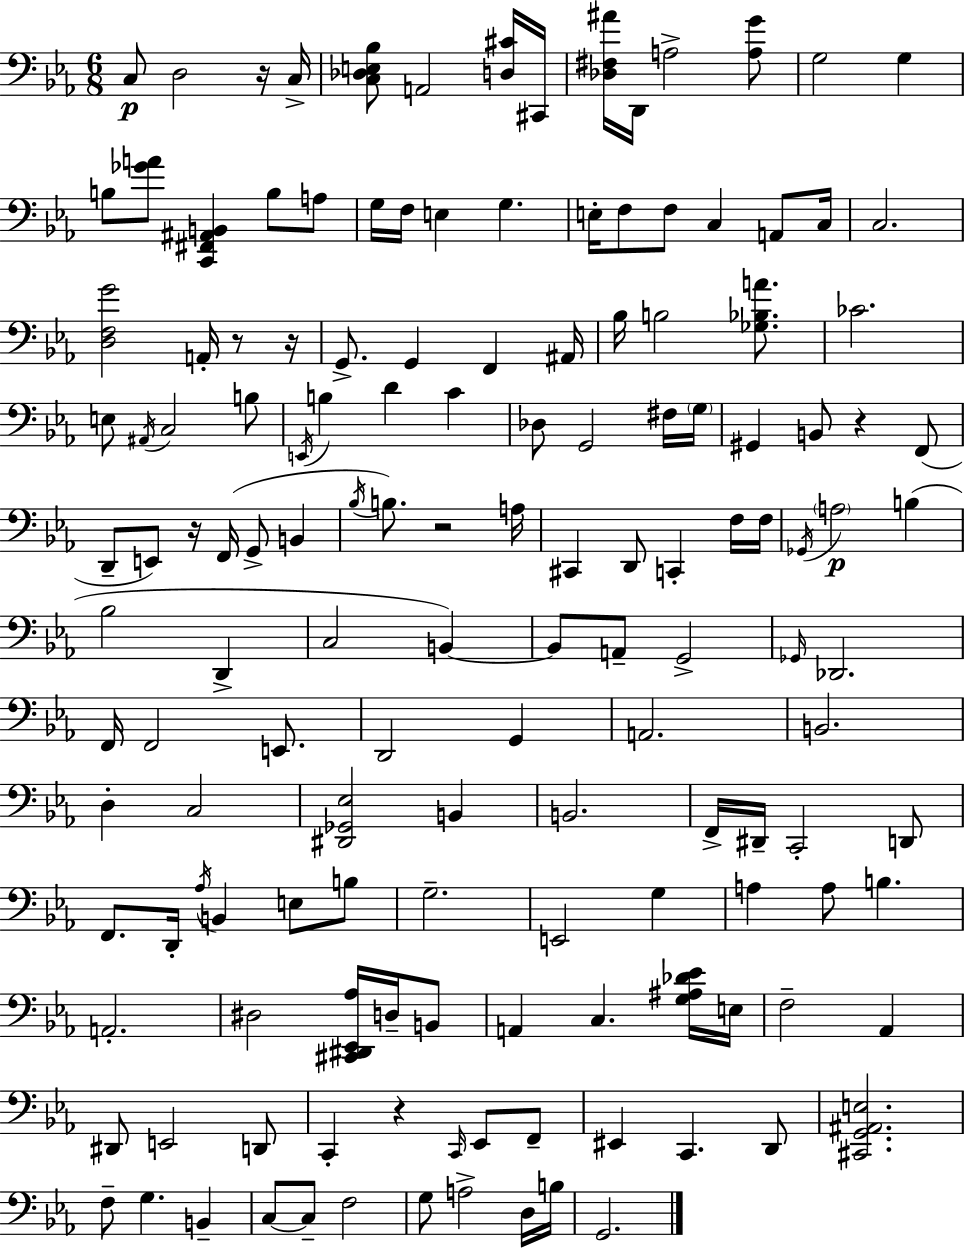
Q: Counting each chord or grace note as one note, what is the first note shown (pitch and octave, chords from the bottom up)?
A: C3